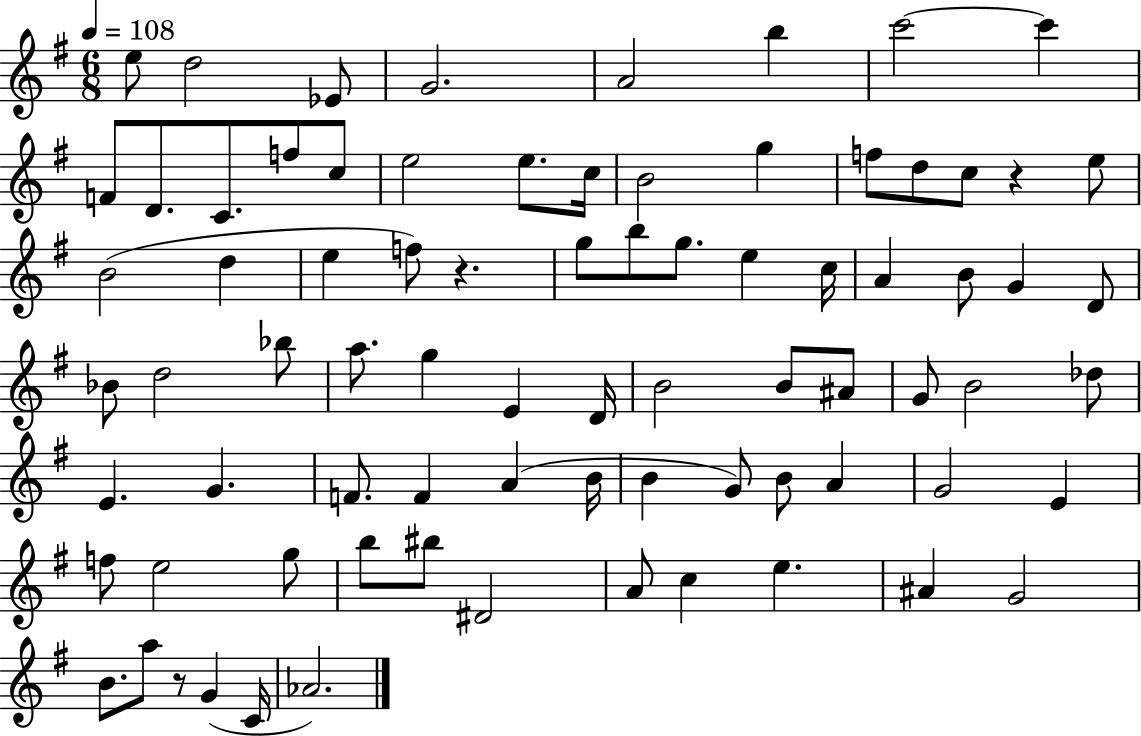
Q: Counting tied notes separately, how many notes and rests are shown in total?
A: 79